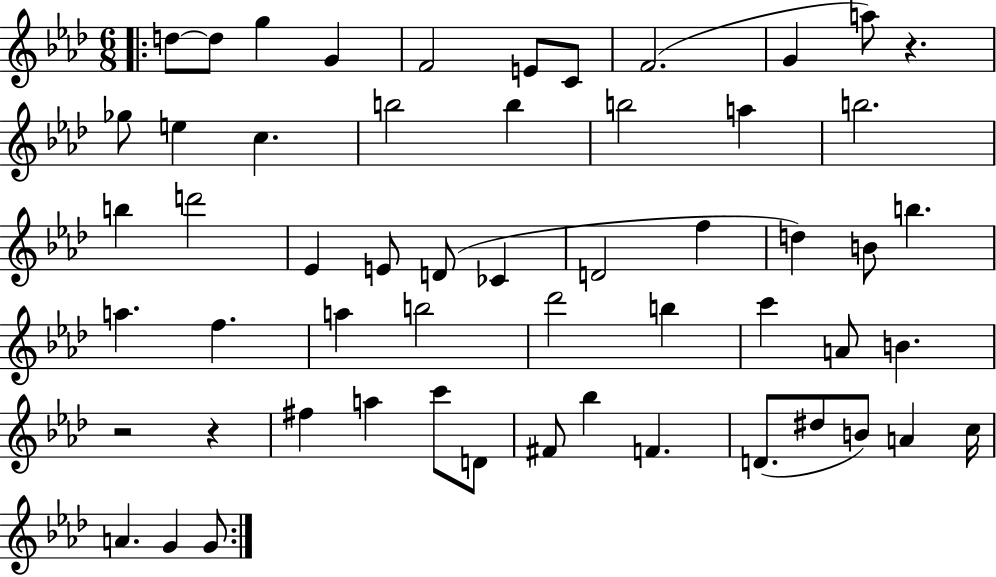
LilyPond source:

{
  \clef treble
  \numericTimeSignature
  \time 6/8
  \key aes \major
  \repeat volta 2 { \bar ".|:" d''8~ d''8 g''4 g'4 | f'2 e'8 c'8 | f'2.( | g'4 a''8) r4. | \break ges''8 e''4 c''4. | b''2 b''4 | b''2 a''4 | b''2. | \break b''4 d'''2 | ees'4 e'8 d'8( ces'4 | d'2 f''4 | d''4) b'8 b''4. | \break a''4. f''4. | a''4 b''2 | des'''2 b''4 | c'''4 a'8 b'4. | \break r2 r4 | fis''4 a''4 c'''8 d'8 | fis'8 bes''4 f'4. | d'8.( dis''8 b'8) a'4 c''16 | \break a'4. g'4 g'8 | }
}